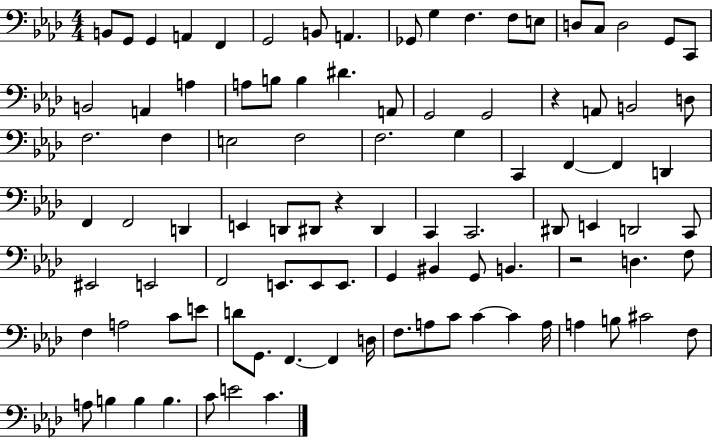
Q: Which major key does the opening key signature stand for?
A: Ab major